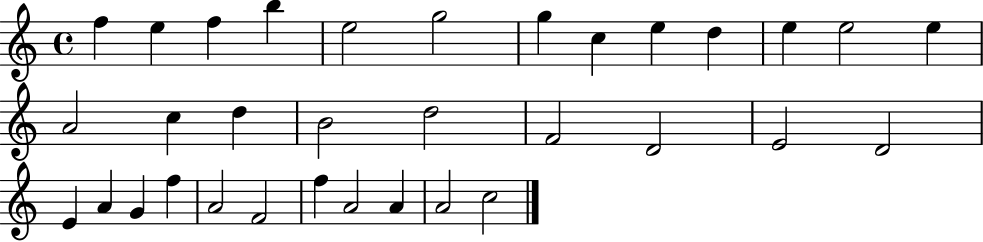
{
  \clef treble
  \time 4/4
  \defaultTimeSignature
  \key c \major
  f''4 e''4 f''4 b''4 | e''2 g''2 | g''4 c''4 e''4 d''4 | e''4 e''2 e''4 | \break a'2 c''4 d''4 | b'2 d''2 | f'2 d'2 | e'2 d'2 | \break e'4 a'4 g'4 f''4 | a'2 f'2 | f''4 a'2 a'4 | a'2 c''2 | \break \bar "|."
}